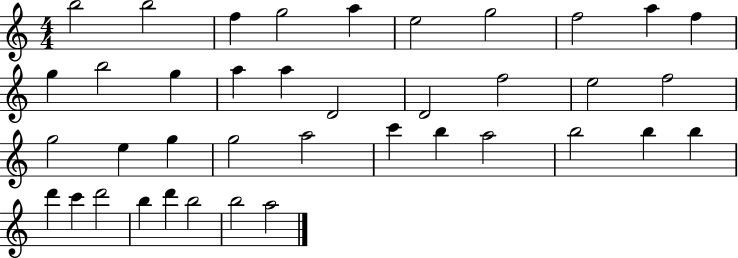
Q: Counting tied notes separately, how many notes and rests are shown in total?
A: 39